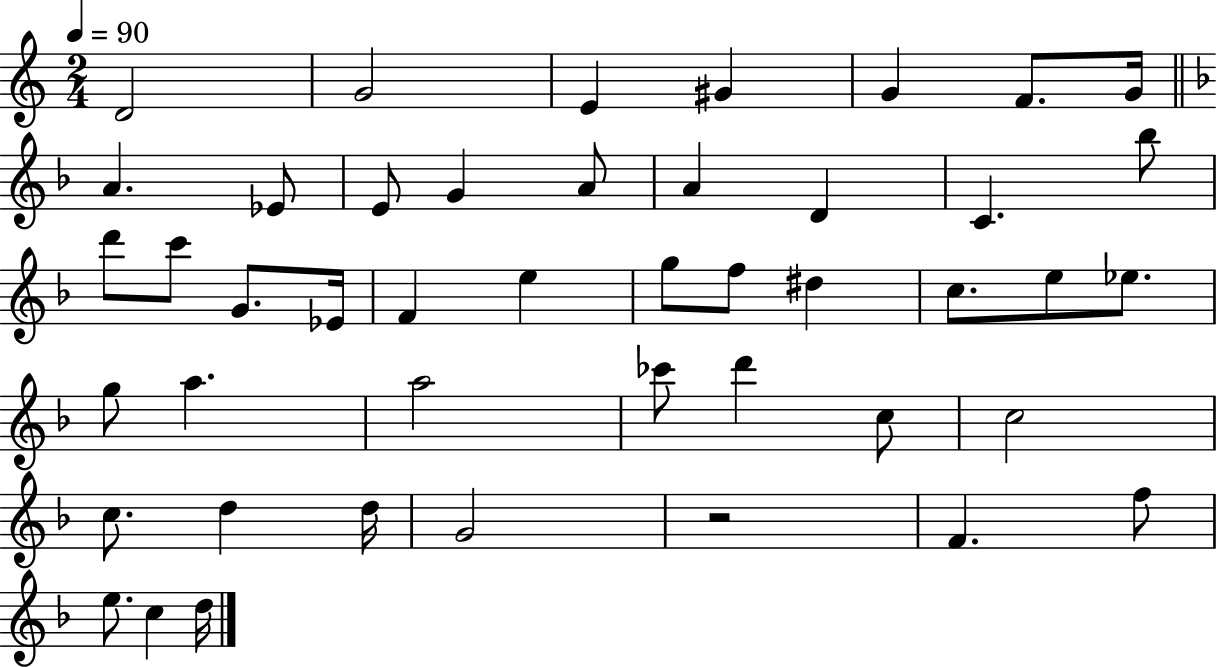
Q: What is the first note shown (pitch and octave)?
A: D4